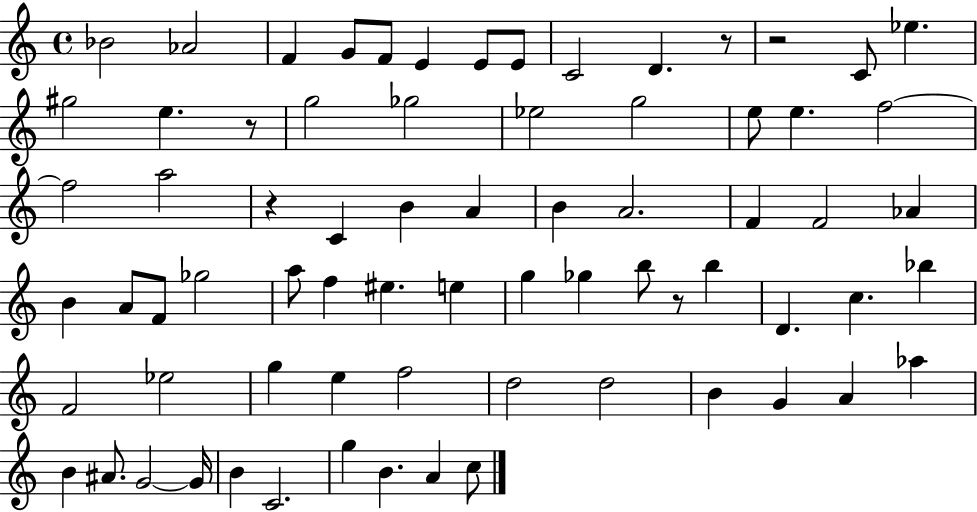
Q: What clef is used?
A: treble